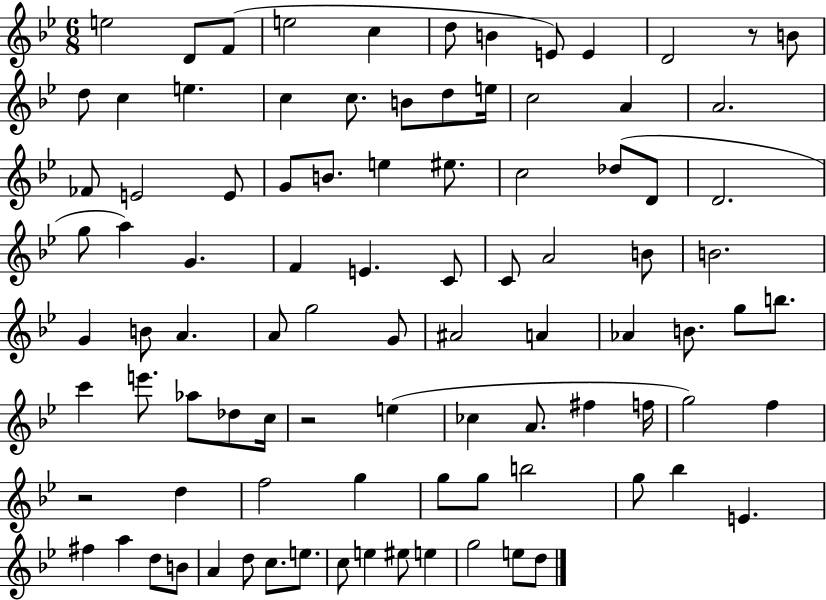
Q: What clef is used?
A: treble